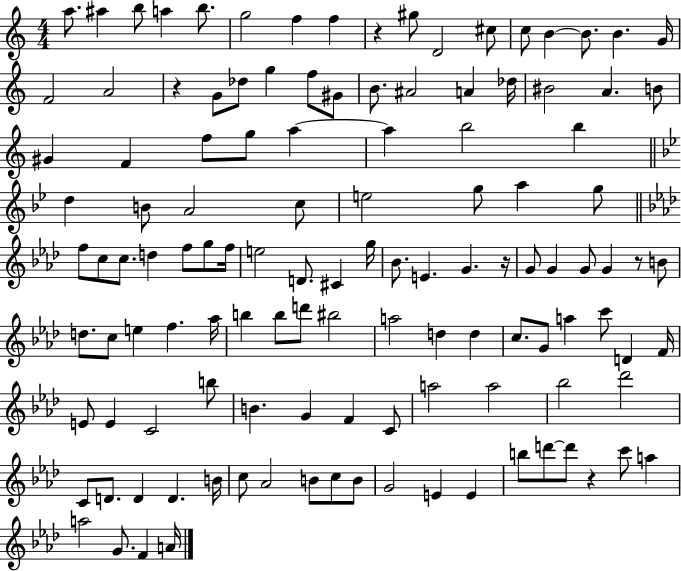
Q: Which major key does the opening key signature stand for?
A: C major